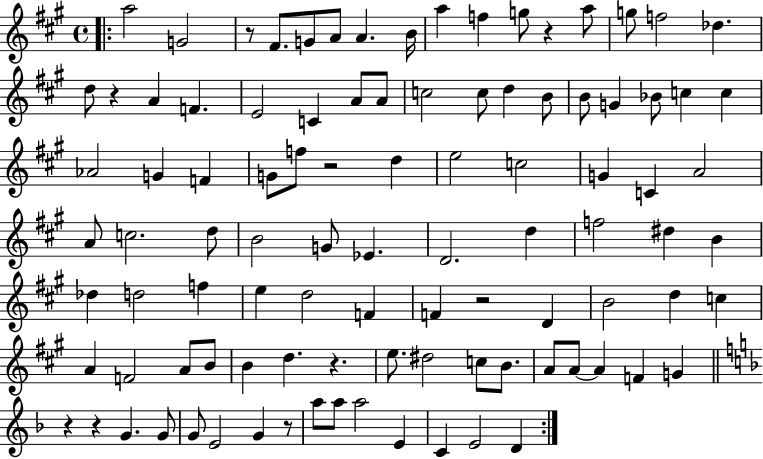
{
  \clef treble
  \time 4/4
  \defaultTimeSignature
  \key a \major
  \repeat volta 2 { \bar ".|:" a''2 g'2 | r8 fis'8. g'8 a'8 a'4. b'16 | a''4 f''4 g''8 r4 a''8 | g''8 f''2 des''4. | \break d''8 r4 a'4 f'4. | e'2 c'4 a'8 a'8 | c''2 c''8 d''4 b'8 | b'8 g'4 bes'8 c''4 c''4 | \break aes'2 g'4 f'4 | g'8 f''8 r2 d''4 | e''2 c''2 | g'4 c'4 a'2 | \break a'8 c''2. d''8 | b'2 g'8 ees'4. | d'2. d''4 | f''2 dis''4 b'4 | \break des''4 d''2 f''4 | e''4 d''2 f'4 | f'4 r2 d'4 | b'2 d''4 c''4 | \break a'4 f'2 a'8 b'8 | b'4 d''4. r4. | e''8. dis''2 c''8 b'8. | a'8 a'8~ a'4 f'4 g'4 | \break \bar "||" \break \key d \minor r4 r4 g'4. g'8 | g'8 e'2 g'4 r8 | a''8 a''8 a''2 e'4 | c'4 e'2 d'4 | \break }
}